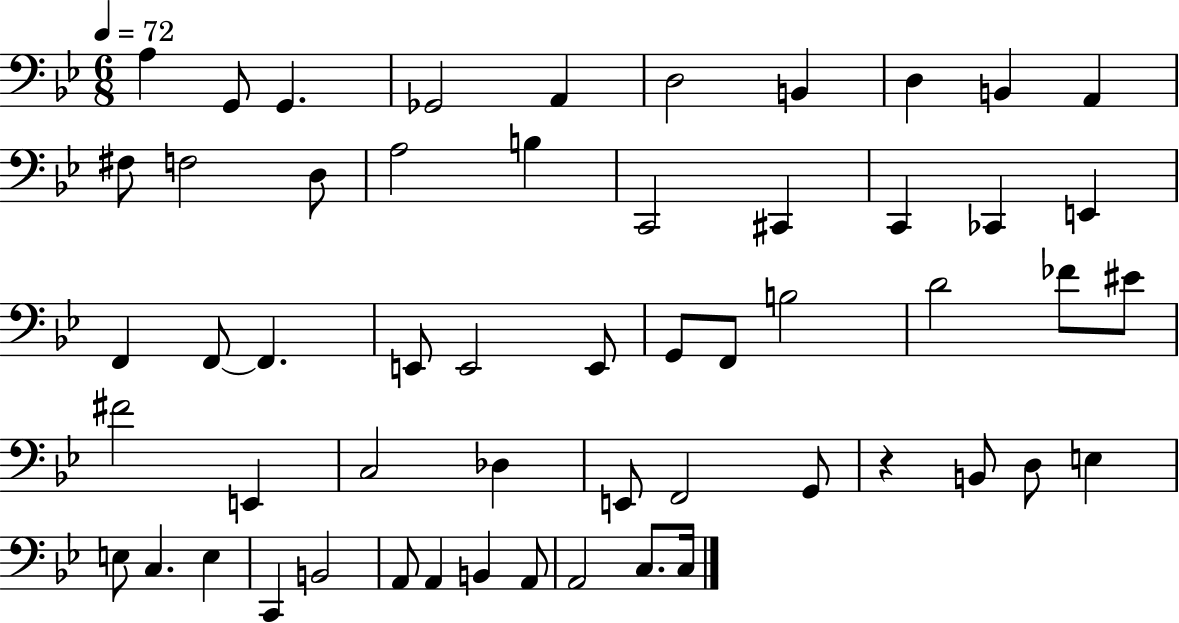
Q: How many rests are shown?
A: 1